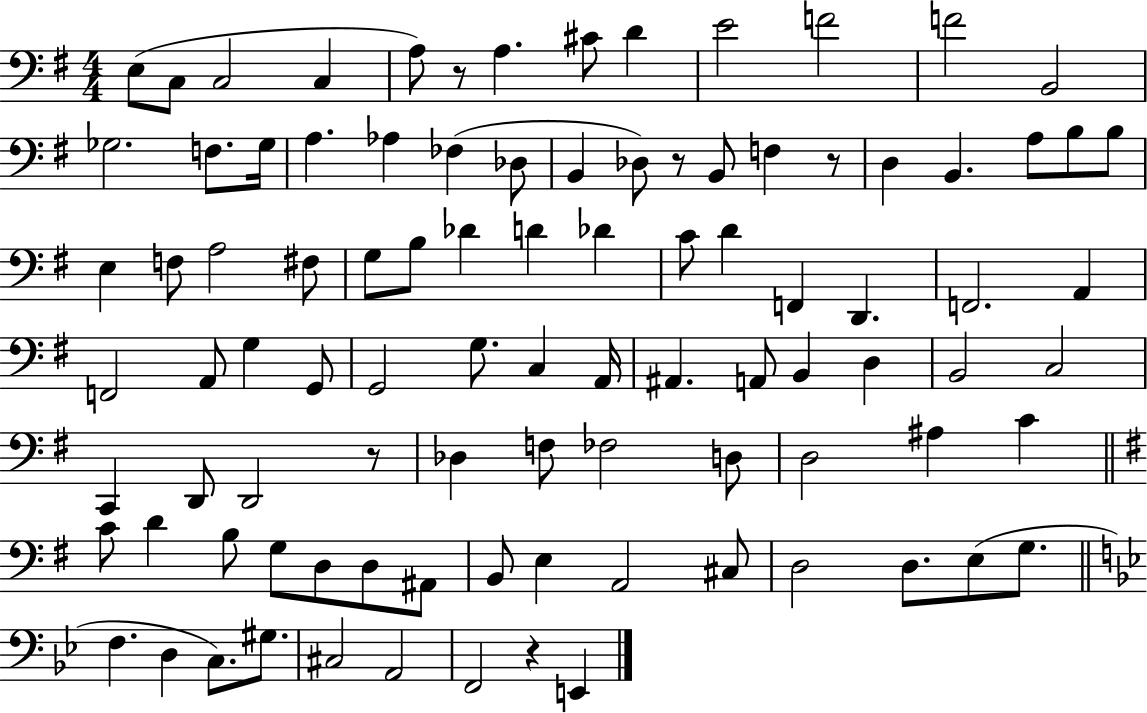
E3/e C3/e C3/h C3/q A3/e R/e A3/q. C#4/e D4/q E4/h F4/h F4/h B2/h Gb3/h. F3/e. Gb3/s A3/q. Ab3/q Fb3/q Db3/e B2/q Db3/e R/e B2/e F3/q R/e D3/q B2/q. A3/e B3/e B3/e E3/q F3/e A3/h F#3/e G3/e B3/e Db4/q D4/q Db4/q C4/e D4/q F2/q D2/q. F2/h. A2/q F2/h A2/e G3/q G2/e G2/h G3/e. C3/q A2/s A#2/q. A2/e B2/q D3/q B2/h C3/h C2/q D2/e D2/h R/e Db3/q F3/e Fb3/h D3/e D3/h A#3/q C4/q C4/e D4/q B3/e G3/e D3/e D3/e A#2/e B2/e E3/q A2/h C#3/e D3/h D3/e. E3/e G3/e. F3/q. D3/q C3/e. G#3/e. C#3/h A2/h F2/h R/q E2/q